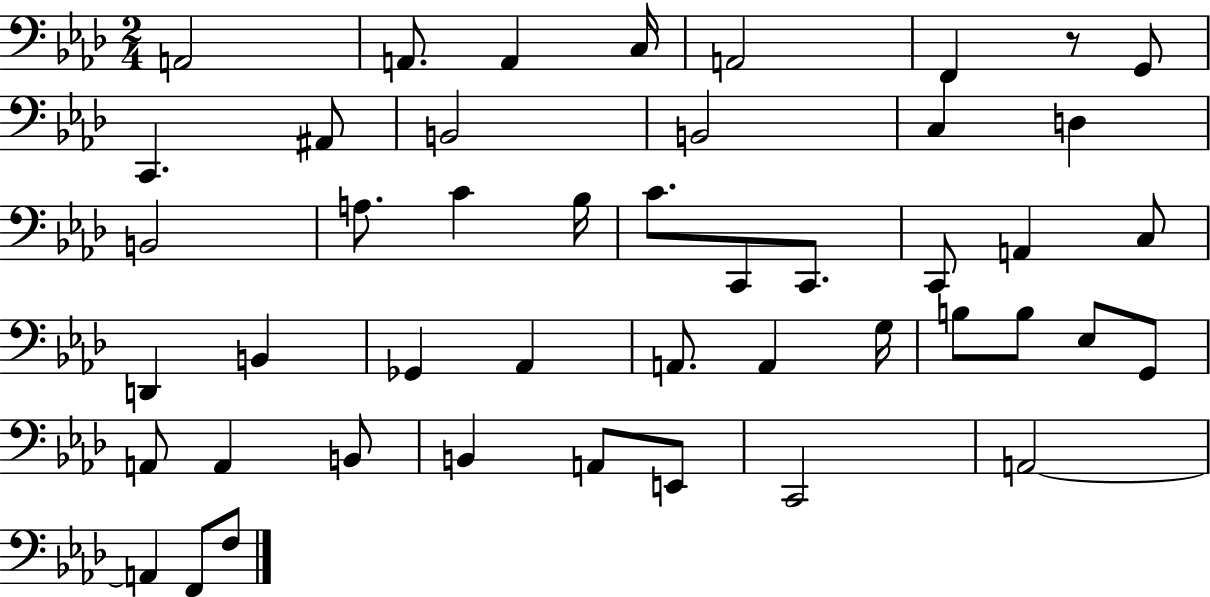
A2/h A2/e. A2/q C3/s A2/h F2/q R/e G2/e C2/q. A#2/e B2/h B2/h C3/q D3/q B2/h A3/e. C4/q Bb3/s C4/e. C2/e C2/e. C2/e A2/q C3/e D2/q B2/q Gb2/q Ab2/q A2/e. A2/q G3/s B3/e B3/e Eb3/e G2/e A2/e A2/q B2/e B2/q A2/e E2/e C2/h A2/h A2/q F2/e F3/e